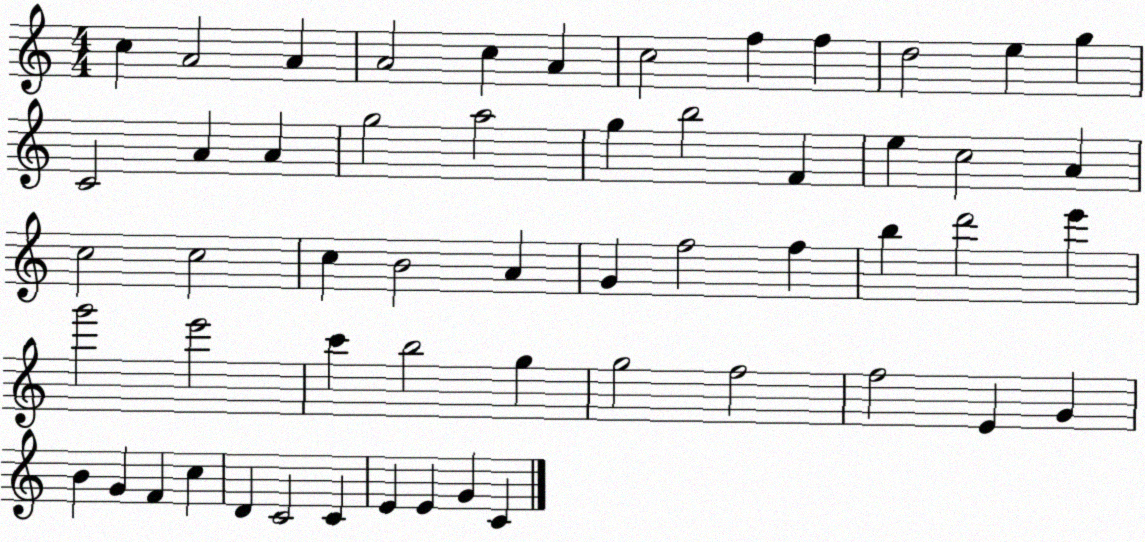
X:1
T:
M:4/4
L:1/8
K:C
c2 A4 A2 | A4 c2 A2 | c4 f2 f2 | d4 e2 g2 |
C4 A2 A2 | g4 a4 | g2 b4 F2 | e2 c4 A2 |
c4 c4 | c2 B4 A2 | G2 f4 f2 | b2 d'4 e'2 |
g'4 e'4 | c'2 b4 g2 | g4 f4 | f4 E2 G2 |
B2 G2 F2 c2 | D2 C4 C2 | E2 E2 G2 C2 |]